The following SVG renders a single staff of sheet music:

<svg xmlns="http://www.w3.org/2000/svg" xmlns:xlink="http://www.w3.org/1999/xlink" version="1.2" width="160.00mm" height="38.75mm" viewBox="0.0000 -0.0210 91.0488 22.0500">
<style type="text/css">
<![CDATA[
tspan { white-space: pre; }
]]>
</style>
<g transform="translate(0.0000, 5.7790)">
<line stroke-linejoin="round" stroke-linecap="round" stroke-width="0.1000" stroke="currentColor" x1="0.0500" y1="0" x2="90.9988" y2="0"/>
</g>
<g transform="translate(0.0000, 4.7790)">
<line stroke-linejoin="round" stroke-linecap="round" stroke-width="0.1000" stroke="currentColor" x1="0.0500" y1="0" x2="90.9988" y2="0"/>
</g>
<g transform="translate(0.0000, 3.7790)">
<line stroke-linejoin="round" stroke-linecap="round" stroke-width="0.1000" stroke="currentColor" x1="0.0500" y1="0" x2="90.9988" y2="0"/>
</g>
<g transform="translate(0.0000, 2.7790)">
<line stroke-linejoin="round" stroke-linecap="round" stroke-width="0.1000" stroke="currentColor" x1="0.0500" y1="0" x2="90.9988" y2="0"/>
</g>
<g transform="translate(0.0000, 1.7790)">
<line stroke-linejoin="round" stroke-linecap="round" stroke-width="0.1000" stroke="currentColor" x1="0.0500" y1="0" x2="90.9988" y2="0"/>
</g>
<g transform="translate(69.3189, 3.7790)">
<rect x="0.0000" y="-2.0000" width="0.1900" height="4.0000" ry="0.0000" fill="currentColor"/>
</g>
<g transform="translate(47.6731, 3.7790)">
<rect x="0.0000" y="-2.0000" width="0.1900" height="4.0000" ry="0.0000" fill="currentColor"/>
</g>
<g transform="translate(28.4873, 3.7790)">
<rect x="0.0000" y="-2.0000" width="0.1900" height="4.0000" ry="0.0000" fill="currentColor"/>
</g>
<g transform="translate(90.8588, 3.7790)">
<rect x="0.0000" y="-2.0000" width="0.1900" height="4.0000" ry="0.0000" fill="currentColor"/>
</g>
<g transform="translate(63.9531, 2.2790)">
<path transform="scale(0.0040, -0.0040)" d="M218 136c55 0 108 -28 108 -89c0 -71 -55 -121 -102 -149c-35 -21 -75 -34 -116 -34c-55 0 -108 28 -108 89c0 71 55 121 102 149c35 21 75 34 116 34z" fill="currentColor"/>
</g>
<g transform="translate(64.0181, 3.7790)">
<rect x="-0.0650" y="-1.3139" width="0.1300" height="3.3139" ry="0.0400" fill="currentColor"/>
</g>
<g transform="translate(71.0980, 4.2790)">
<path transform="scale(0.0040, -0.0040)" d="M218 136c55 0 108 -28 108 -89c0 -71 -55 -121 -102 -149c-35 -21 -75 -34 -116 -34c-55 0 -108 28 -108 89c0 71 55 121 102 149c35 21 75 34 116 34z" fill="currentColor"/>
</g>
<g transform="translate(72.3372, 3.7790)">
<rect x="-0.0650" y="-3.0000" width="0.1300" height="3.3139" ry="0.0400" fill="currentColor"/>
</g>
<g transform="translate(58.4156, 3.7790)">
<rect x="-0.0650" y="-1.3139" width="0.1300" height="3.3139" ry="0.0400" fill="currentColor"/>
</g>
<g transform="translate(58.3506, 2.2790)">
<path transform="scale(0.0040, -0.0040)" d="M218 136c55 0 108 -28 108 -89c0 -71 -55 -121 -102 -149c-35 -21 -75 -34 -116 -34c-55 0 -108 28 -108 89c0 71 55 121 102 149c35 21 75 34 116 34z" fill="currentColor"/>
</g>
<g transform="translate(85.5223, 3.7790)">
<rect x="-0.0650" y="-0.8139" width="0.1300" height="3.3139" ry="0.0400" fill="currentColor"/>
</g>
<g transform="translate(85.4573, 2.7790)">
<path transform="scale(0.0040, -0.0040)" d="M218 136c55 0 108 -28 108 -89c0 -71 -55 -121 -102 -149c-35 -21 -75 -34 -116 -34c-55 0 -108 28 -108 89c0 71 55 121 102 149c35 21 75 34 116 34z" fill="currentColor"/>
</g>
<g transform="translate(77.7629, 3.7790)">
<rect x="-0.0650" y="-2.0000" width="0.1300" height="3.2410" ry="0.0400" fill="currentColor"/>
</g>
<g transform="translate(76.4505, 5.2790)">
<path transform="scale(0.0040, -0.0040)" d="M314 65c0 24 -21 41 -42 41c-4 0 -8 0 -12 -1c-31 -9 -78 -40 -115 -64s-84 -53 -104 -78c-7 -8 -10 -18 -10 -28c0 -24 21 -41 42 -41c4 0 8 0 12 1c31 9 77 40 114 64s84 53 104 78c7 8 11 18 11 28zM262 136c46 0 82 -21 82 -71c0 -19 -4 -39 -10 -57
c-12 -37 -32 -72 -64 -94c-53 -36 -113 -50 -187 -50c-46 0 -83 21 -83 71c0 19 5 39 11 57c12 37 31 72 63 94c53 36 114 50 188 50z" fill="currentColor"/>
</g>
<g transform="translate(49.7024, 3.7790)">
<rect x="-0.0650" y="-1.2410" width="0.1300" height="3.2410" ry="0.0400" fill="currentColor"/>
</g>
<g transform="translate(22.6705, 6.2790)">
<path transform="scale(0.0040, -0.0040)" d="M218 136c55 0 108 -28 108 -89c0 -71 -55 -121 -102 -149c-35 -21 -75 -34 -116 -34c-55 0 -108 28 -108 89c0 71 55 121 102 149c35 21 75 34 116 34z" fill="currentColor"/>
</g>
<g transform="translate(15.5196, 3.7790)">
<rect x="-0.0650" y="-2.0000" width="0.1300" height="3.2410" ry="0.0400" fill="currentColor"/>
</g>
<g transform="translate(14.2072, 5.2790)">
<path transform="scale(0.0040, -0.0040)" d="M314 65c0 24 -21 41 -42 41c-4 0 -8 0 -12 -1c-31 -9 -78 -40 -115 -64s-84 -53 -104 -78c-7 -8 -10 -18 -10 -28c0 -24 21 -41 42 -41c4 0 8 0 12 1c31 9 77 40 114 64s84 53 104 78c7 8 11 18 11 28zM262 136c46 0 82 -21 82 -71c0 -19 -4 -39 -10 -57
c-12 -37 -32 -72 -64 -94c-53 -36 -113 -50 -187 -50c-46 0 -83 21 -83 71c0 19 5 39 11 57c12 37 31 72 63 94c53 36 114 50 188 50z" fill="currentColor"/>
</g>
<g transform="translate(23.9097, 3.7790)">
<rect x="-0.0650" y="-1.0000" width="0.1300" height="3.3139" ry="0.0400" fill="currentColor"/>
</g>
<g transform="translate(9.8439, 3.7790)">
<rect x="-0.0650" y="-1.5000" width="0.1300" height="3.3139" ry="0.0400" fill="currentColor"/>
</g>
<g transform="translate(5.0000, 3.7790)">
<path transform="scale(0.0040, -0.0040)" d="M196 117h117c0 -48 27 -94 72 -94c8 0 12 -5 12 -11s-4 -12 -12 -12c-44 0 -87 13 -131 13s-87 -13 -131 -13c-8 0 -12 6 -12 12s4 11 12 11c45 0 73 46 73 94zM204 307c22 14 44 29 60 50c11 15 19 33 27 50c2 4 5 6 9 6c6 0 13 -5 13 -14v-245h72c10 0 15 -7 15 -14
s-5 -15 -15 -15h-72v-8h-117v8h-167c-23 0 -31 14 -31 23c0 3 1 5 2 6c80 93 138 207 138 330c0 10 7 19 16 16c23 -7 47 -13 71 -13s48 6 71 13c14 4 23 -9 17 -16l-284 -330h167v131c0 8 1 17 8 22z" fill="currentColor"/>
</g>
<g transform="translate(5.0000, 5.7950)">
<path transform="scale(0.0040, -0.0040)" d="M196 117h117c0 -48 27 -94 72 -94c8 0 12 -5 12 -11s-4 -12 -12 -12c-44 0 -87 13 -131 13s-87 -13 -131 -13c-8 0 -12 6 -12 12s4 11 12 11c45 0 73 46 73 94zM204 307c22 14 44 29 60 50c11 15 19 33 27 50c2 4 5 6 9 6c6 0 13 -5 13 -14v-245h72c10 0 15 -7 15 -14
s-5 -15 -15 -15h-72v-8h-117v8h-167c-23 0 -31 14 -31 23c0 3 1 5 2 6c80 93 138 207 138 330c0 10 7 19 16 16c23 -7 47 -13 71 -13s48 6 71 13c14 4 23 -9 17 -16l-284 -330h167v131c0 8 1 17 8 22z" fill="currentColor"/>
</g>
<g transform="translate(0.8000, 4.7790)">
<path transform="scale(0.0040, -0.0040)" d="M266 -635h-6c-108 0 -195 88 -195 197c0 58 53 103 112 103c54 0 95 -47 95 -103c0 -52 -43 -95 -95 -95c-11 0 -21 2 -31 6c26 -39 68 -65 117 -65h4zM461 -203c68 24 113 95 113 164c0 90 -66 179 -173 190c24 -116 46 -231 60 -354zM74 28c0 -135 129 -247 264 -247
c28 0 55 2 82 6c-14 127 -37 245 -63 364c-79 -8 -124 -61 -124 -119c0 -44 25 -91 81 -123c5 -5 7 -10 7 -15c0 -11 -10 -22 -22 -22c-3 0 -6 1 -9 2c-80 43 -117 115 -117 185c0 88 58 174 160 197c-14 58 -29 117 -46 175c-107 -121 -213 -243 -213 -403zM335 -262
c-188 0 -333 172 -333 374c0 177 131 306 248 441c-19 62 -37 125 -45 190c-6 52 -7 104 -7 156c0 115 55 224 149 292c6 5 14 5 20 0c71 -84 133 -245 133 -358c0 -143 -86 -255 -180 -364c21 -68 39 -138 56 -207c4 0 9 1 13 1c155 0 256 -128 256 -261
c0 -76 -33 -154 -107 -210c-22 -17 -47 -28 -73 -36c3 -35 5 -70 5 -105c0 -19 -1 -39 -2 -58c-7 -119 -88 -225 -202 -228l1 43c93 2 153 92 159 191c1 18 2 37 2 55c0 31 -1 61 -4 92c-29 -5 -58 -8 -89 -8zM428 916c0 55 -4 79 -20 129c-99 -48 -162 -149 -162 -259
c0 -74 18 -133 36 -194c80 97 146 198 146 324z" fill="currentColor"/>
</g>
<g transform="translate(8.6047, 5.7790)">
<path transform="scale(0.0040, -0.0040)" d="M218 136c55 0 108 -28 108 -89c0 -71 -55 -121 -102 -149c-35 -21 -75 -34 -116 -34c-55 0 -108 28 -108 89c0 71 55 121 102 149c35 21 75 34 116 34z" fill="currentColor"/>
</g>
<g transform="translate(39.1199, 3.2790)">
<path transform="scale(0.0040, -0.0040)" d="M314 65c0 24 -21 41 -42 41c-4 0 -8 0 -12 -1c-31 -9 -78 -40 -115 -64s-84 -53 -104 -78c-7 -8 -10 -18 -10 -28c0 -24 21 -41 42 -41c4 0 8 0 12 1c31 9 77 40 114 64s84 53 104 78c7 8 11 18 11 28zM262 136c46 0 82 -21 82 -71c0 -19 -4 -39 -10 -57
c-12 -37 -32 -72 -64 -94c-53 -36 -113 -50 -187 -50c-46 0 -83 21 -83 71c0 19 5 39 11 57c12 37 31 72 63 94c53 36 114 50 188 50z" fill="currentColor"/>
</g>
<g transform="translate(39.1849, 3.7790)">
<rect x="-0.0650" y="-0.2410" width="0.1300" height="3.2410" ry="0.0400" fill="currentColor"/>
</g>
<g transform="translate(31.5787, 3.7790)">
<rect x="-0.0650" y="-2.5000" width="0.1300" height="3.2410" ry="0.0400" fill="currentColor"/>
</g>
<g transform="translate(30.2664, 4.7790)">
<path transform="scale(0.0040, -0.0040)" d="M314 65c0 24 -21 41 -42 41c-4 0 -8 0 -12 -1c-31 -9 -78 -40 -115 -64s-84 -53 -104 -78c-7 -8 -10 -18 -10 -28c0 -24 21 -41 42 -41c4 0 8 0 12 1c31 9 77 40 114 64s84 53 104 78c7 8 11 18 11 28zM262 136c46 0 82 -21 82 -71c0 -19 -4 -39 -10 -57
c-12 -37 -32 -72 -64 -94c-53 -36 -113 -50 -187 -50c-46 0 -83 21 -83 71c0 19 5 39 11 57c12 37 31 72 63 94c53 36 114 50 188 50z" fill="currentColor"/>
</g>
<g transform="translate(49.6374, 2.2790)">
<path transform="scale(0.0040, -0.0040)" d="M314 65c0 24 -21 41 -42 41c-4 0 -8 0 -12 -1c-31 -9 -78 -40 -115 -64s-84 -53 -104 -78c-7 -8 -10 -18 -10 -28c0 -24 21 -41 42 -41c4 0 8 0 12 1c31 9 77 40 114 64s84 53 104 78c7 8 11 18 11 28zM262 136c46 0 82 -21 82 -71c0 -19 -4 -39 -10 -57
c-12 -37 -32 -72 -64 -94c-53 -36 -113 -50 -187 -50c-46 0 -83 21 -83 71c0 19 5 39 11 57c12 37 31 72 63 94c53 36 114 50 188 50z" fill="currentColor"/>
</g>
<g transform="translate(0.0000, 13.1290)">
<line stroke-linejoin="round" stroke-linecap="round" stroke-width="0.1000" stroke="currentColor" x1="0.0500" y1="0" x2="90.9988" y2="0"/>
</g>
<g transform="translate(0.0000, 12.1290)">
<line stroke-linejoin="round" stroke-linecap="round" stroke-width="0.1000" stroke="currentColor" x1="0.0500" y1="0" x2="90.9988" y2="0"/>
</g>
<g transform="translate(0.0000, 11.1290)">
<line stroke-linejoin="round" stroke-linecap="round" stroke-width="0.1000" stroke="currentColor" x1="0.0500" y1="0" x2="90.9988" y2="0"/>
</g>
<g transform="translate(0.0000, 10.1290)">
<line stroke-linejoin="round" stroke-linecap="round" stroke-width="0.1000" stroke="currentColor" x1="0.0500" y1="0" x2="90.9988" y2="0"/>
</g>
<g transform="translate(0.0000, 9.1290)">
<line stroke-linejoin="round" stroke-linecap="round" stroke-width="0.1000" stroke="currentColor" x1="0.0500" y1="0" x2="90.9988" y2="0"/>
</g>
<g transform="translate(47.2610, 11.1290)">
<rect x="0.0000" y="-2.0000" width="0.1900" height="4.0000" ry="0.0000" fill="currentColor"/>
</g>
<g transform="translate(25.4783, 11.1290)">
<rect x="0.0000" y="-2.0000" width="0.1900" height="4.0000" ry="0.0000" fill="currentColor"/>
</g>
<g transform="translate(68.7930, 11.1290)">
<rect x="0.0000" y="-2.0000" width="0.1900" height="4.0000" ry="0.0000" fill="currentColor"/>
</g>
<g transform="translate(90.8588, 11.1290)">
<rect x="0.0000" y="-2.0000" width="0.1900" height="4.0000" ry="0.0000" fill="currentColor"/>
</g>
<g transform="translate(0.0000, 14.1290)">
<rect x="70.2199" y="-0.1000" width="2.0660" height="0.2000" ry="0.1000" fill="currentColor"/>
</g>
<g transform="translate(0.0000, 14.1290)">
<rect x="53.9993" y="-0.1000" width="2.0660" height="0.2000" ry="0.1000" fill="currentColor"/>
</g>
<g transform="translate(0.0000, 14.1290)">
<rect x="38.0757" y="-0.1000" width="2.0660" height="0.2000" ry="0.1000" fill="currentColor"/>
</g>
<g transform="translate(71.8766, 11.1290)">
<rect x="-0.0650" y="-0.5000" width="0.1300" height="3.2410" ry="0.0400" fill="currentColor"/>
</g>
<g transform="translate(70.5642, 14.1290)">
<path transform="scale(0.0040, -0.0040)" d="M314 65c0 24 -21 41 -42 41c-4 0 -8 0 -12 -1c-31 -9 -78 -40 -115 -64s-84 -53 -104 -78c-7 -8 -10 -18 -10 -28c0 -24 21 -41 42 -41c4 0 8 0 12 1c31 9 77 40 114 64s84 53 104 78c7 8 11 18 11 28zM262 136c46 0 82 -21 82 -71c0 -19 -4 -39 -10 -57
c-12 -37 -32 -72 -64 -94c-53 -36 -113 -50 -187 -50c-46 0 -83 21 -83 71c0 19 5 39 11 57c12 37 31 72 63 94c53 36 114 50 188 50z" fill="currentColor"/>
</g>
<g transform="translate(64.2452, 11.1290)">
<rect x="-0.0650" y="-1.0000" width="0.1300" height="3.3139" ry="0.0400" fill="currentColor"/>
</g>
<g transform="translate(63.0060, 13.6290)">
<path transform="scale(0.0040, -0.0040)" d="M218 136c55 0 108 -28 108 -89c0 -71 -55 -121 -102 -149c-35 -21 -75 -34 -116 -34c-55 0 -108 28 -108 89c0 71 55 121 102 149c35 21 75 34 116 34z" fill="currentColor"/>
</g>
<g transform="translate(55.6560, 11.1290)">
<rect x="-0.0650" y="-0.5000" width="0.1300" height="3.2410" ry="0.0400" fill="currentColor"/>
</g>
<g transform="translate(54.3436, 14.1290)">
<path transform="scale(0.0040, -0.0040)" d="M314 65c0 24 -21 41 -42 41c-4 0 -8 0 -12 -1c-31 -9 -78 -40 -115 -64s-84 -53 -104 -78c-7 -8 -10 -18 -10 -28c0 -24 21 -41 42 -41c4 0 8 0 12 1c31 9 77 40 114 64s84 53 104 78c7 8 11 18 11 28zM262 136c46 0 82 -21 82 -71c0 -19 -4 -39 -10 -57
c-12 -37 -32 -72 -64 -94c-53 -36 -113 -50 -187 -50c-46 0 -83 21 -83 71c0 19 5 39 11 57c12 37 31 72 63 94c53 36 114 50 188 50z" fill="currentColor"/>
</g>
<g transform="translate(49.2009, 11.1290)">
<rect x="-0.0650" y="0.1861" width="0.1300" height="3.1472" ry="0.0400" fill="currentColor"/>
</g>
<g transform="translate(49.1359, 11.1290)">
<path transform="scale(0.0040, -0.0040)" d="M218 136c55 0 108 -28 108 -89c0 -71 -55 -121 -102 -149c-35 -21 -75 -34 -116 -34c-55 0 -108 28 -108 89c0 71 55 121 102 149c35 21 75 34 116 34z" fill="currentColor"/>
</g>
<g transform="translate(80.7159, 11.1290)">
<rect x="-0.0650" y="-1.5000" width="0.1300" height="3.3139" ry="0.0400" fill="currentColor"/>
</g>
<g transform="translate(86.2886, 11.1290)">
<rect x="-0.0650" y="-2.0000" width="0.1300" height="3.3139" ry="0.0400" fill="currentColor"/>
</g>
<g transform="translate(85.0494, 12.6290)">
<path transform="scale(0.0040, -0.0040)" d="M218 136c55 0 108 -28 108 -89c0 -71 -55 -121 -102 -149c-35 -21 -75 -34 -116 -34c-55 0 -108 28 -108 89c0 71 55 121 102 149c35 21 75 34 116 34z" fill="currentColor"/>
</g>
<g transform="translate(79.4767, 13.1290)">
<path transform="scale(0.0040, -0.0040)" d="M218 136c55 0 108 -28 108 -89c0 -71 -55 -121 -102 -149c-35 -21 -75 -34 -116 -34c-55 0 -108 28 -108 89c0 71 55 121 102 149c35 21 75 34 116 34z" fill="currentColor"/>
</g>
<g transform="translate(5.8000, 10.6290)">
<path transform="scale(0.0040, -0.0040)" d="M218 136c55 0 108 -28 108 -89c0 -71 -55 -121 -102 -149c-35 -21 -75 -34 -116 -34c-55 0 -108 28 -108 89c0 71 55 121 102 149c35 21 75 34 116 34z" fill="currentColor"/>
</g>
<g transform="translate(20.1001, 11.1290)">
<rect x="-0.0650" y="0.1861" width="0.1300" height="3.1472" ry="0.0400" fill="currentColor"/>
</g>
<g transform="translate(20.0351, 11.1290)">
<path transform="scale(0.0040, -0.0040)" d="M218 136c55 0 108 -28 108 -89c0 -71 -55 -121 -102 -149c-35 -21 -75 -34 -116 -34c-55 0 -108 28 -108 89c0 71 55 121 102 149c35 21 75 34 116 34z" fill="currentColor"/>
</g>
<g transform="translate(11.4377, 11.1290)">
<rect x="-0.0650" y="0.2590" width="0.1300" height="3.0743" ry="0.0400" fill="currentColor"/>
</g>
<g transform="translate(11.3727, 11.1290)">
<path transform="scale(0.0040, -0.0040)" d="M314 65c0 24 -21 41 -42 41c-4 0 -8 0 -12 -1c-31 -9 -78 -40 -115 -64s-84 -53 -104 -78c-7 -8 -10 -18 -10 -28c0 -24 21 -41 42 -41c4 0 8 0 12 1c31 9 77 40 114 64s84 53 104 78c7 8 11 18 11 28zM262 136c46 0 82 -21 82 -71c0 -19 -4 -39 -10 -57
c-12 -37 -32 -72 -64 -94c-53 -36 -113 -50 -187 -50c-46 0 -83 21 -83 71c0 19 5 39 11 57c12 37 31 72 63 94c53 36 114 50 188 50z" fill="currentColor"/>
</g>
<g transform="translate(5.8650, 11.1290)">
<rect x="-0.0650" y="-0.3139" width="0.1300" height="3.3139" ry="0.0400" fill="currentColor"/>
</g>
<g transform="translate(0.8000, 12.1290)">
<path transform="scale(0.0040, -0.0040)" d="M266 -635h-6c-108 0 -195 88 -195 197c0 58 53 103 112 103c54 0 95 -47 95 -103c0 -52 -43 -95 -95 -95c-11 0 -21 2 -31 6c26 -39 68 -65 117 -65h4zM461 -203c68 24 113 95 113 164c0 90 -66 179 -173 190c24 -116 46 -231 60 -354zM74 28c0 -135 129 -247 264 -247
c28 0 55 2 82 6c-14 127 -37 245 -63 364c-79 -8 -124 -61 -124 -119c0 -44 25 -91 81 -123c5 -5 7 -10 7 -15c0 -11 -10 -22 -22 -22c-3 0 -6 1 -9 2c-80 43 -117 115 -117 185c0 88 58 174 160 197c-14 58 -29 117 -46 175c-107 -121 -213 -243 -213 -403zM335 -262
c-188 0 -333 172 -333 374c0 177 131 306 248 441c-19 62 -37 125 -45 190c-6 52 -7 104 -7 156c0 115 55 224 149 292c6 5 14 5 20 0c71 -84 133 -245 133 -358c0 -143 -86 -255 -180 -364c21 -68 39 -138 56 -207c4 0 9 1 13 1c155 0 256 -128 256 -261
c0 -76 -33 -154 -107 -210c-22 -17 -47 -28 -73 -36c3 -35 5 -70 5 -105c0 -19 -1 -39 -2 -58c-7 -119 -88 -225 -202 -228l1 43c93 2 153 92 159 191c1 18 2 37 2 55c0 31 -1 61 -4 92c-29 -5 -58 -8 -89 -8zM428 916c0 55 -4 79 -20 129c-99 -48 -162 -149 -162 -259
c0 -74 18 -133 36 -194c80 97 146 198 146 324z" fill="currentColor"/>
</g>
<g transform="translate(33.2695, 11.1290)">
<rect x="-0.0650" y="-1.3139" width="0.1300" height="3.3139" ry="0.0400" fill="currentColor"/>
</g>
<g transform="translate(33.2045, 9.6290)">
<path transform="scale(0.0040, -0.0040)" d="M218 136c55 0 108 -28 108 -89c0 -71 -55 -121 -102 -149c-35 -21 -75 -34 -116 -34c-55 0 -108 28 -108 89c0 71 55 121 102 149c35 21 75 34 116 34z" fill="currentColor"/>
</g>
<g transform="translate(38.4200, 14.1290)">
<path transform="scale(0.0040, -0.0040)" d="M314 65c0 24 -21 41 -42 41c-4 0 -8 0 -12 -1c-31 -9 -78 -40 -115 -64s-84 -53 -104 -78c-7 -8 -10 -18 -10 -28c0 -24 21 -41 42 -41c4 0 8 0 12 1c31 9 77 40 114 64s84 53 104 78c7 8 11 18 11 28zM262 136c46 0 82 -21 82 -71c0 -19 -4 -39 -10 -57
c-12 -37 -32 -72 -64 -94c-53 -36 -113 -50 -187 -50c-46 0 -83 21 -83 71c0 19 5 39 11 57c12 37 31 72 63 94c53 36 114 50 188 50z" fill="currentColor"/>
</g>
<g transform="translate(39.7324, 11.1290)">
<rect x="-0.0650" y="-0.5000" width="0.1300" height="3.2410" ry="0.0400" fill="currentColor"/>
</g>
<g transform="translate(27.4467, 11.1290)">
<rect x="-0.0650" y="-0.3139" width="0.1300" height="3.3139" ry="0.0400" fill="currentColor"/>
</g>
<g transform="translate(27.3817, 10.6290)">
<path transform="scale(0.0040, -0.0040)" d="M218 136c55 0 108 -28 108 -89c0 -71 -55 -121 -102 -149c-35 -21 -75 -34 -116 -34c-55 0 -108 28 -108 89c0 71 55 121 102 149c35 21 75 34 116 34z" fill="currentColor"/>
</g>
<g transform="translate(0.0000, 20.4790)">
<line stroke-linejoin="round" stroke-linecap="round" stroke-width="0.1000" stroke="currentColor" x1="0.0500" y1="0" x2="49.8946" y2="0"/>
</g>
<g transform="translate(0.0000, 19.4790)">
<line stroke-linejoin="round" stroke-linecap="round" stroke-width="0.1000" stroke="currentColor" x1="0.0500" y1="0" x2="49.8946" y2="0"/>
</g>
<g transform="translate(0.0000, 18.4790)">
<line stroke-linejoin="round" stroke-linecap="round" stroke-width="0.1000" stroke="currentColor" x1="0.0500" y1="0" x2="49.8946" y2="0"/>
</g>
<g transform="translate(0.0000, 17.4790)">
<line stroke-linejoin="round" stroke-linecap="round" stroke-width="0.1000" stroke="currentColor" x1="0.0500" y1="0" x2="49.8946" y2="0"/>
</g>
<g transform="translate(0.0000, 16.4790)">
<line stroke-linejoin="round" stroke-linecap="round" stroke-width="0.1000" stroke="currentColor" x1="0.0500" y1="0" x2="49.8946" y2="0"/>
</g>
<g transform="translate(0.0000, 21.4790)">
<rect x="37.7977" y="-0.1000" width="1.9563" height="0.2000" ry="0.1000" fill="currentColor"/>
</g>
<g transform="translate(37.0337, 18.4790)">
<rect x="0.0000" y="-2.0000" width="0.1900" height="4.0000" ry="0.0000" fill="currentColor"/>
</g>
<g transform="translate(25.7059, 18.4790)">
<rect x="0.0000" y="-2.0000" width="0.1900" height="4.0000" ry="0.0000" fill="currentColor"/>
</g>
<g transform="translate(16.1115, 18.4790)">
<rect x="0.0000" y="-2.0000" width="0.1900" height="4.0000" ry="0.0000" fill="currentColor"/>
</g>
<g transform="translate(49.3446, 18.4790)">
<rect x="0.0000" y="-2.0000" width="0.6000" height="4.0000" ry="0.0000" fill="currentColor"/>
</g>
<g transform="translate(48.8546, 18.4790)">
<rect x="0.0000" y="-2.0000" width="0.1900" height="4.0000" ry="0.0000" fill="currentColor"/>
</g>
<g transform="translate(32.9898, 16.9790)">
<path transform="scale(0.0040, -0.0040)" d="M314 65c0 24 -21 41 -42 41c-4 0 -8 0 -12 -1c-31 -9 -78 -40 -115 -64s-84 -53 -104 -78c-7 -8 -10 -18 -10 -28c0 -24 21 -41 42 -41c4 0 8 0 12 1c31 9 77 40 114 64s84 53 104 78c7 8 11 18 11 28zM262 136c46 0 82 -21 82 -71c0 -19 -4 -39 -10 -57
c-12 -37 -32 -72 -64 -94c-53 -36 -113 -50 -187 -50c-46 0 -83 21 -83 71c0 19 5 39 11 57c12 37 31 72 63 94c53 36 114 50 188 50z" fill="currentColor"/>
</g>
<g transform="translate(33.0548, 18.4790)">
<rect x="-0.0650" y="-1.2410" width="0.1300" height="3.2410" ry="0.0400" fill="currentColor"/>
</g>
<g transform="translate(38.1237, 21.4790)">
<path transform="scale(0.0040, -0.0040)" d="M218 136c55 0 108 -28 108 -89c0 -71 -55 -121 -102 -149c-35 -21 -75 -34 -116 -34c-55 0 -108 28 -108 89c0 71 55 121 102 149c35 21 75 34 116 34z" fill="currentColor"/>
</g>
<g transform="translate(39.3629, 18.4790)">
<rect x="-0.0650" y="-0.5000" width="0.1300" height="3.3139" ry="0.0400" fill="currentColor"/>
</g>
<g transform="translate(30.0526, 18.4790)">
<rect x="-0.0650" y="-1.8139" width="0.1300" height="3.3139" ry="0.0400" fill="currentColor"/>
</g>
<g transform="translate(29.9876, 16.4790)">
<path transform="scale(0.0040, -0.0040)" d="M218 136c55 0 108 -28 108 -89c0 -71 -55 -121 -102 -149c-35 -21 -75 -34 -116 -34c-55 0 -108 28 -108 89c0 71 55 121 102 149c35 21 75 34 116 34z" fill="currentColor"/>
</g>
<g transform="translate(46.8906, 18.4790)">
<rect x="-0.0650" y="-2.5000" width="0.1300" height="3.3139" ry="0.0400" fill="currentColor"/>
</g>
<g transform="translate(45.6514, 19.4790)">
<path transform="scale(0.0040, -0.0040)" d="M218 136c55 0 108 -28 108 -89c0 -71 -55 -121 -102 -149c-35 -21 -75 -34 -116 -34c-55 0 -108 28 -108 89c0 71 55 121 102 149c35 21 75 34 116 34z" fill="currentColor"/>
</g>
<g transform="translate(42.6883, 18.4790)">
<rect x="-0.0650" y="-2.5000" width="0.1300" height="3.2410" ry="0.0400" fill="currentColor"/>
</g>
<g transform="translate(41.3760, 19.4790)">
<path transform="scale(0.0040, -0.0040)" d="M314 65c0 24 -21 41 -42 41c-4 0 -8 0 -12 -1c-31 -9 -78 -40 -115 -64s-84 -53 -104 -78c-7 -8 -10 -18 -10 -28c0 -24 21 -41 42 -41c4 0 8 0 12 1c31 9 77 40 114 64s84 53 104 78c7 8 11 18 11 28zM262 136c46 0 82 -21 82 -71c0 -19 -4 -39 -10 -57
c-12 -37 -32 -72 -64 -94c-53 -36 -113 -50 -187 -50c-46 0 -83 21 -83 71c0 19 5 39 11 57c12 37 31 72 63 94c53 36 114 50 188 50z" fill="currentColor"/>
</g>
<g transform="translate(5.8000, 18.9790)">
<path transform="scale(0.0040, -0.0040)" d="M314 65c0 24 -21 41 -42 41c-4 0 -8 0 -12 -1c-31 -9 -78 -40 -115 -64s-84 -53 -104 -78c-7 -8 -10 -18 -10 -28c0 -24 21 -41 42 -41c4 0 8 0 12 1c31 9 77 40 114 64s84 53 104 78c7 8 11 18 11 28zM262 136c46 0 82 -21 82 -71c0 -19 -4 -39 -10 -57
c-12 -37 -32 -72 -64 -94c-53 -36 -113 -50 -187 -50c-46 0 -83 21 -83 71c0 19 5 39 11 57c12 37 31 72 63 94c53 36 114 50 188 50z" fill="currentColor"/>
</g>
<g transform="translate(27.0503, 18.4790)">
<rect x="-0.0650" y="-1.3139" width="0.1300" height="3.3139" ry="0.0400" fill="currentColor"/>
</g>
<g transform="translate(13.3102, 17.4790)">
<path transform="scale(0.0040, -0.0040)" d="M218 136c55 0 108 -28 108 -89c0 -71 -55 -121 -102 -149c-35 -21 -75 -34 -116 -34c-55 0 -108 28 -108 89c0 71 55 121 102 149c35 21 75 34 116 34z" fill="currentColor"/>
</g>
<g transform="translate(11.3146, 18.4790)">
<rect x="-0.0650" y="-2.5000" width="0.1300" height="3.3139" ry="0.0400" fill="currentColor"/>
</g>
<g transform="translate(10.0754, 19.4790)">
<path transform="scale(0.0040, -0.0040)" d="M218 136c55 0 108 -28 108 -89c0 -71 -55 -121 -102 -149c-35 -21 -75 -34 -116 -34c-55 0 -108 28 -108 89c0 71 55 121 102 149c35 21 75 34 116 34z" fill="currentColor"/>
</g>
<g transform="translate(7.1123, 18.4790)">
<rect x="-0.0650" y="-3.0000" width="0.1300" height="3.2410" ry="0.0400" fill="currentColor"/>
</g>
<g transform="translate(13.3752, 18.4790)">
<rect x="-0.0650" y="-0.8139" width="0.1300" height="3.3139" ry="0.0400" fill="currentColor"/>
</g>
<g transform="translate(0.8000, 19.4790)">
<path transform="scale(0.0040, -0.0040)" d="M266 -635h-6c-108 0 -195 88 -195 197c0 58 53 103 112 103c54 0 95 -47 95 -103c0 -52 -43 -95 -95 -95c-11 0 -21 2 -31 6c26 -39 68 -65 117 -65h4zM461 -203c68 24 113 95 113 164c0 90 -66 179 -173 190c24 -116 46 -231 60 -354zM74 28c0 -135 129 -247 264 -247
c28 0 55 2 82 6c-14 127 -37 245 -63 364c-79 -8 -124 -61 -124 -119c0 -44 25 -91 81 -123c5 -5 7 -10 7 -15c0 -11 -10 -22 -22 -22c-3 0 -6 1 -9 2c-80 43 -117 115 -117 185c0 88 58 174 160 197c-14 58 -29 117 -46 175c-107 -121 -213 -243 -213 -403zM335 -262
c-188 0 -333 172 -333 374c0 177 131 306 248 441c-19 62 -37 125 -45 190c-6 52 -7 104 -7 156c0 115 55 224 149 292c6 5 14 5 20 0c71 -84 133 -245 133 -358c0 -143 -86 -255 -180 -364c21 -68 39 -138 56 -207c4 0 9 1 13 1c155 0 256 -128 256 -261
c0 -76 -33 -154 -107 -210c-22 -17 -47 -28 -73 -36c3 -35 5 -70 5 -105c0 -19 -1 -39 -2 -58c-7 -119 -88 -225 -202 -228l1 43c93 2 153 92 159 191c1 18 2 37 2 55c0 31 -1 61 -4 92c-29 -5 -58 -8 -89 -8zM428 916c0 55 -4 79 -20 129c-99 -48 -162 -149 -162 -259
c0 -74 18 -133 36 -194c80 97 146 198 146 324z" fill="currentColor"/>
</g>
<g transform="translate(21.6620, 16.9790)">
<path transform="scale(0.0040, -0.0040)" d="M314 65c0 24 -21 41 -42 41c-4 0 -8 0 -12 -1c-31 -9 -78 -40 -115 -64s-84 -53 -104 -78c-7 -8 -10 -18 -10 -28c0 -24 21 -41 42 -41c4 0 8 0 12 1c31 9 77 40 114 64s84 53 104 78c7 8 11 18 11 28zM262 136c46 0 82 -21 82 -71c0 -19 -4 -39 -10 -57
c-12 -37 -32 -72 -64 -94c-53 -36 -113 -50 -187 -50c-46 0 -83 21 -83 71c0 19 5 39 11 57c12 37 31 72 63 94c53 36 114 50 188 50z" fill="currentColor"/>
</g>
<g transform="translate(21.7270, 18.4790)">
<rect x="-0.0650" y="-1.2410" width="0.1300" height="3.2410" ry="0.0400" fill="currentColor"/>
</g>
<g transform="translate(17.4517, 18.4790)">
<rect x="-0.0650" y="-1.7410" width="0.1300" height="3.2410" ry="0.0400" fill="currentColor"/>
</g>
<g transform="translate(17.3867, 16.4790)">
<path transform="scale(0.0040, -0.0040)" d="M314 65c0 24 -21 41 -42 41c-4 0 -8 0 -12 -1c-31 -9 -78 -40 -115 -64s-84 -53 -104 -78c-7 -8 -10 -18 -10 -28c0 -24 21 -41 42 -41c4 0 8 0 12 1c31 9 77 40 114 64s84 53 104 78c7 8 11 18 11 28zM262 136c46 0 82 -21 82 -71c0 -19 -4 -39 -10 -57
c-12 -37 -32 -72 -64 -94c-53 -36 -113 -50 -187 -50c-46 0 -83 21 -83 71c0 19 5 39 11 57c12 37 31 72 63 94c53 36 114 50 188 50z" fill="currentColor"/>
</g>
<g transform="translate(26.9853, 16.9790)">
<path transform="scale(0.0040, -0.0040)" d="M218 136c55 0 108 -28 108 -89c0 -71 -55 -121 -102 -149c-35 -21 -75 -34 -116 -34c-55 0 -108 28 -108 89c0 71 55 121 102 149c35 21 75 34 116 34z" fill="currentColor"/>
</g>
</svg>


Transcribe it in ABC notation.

X:1
T:
M:4/4
L:1/8
K:C
E2 F4 D2 | G4 c4 | e4 e2 e2 | A2 F4 d2 |
c2 B4 B2 | c2 e2 C4 | B2 C4 D2 | C4 E2 F2 |
A4 G2 d2 | f4 e4 | e2 f2 e4 | C2 G4 G2 |]